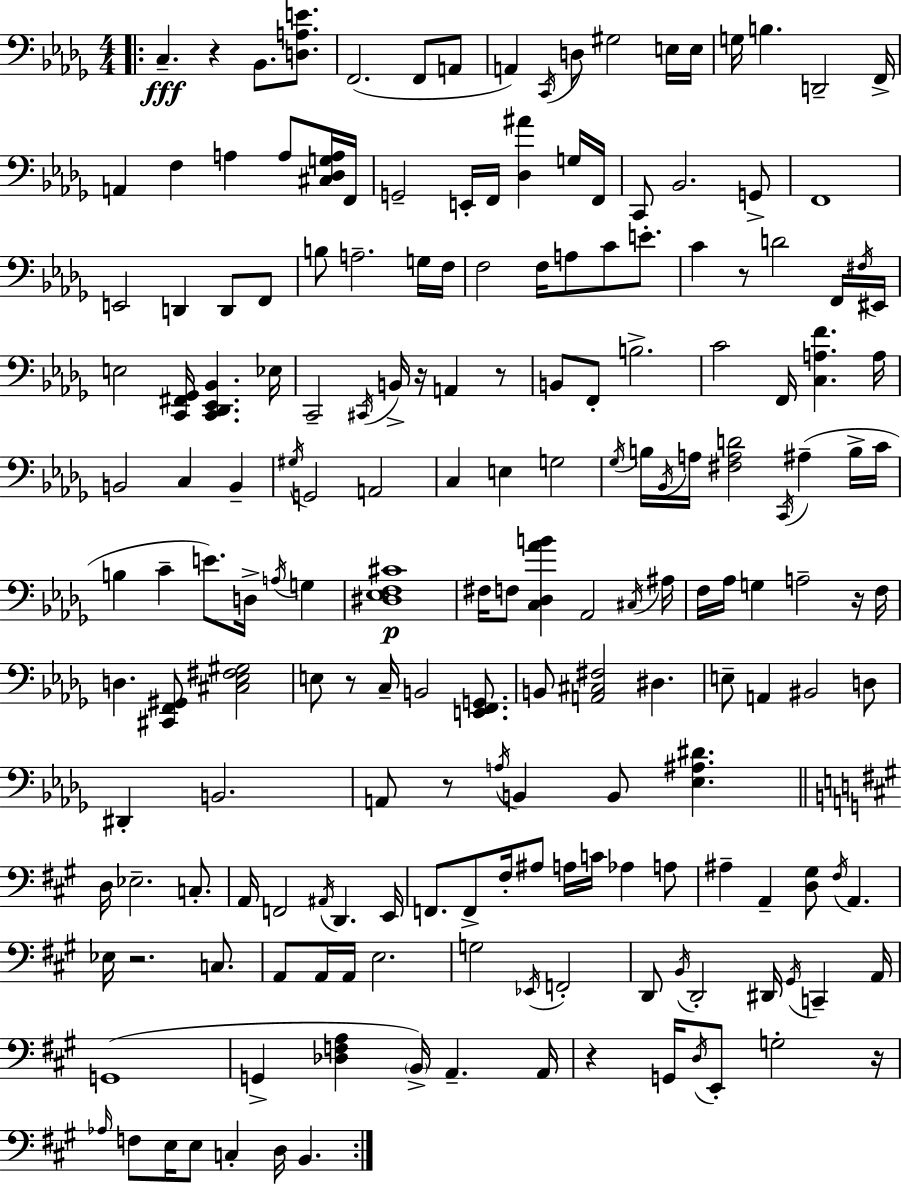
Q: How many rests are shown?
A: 10